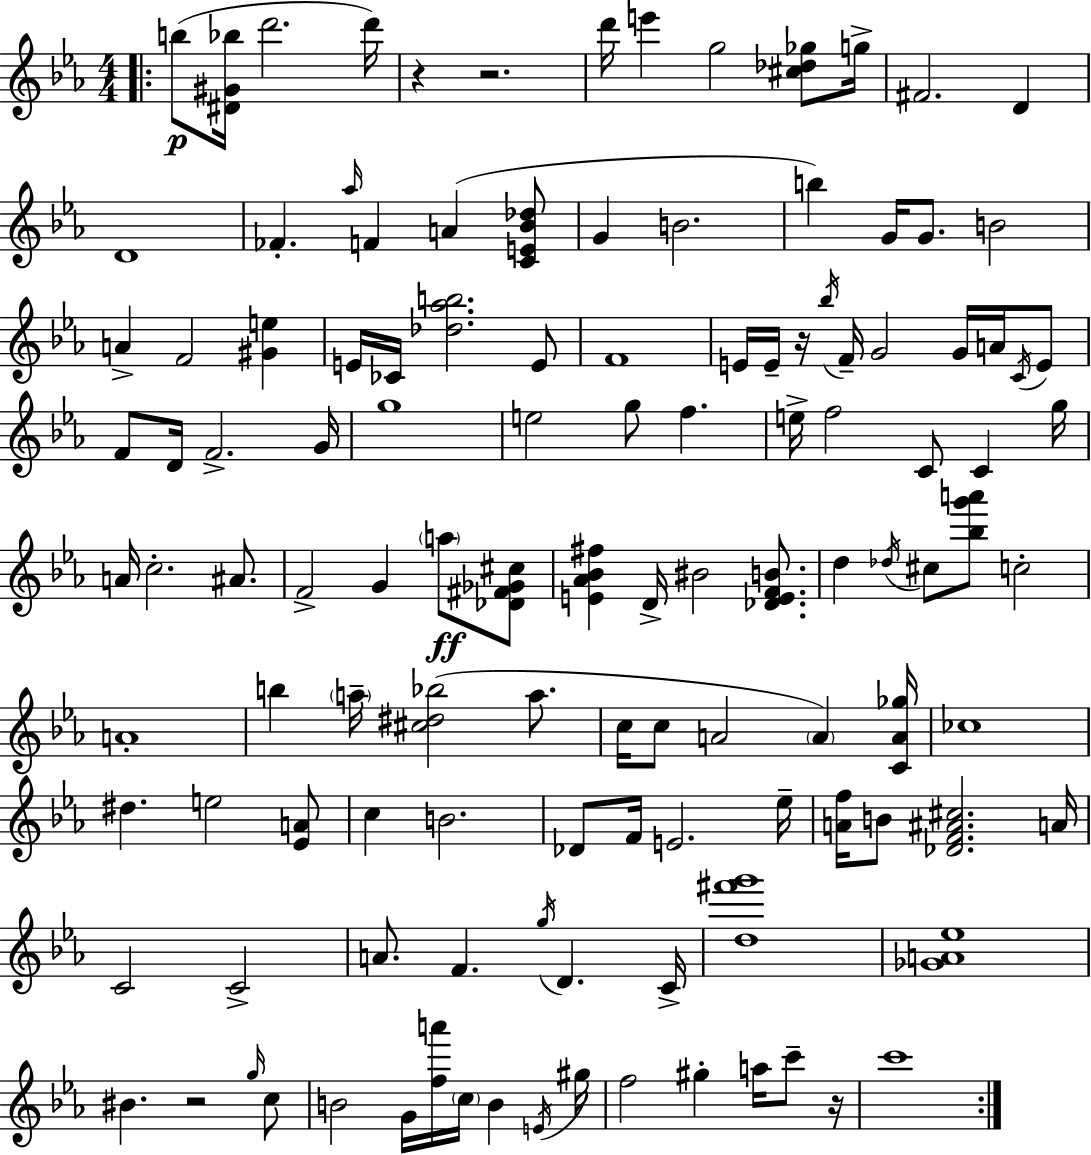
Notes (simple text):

B5/e [D#4,G#4,Bb5]/s D6/h. D6/s R/q R/h. D6/s E6/q G5/h [C#5,Db5,Gb5]/e G5/s F#4/h. D4/q D4/w Fb4/q. {Ab5/s} F4/q A4/q [C4,E4,Bb4,Db5]/e G4/q B4/h. B5/q G4/s G4/e. B4/h A4/q F4/h [G#4,E5]/q E4/s Cb4/s [Db5,Ab5,B5]/h. E4/e F4/w E4/s E4/s R/s {Bb5/s} F4/s G4/h G4/s A4/s {C4/s} E4/e F4/e D4/s F4/h. G4/s G5/w E5/h G5/e F5/q. E5/s F5/h C4/e C4/q G5/s A4/s C5/h. A#4/e. F4/h G4/q A5/e [Db4,F#4,Gb4,C#5]/e [E4,Ab4,Bb4,F#5]/q D4/s B#4/h [Db4,E4,F4,B4]/e. D5/q {Db5/s} C#5/e [Bb5,G6,A6]/e C5/h A4/w B5/q A5/s [C#5,D#5,Bb5]/h A5/e. C5/s C5/e A4/h A4/q [C4,A4,Gb5]/s Cb5/w D#5/q. E5/h [Eb4,A4]/e C5/q B4/h. Db4/e F4/s E4/h. Eb5/s [A4,F5]/s B4/e [Db4,F4,A#4,C#5]/h. A4/s C4/h C4/h A4/e. F4/q. {G5/s} D4/q. C4/s [D5,F#6,G6]/w [Gb4,A4,Eb5]/w B#4/q. R/h {G5/s} C5/e B4/h G4/s [F5,A6]/s C5/s B4/q {E4/s} G#5/s F5/h G#5/q A5/s C6/e R/s C6/w